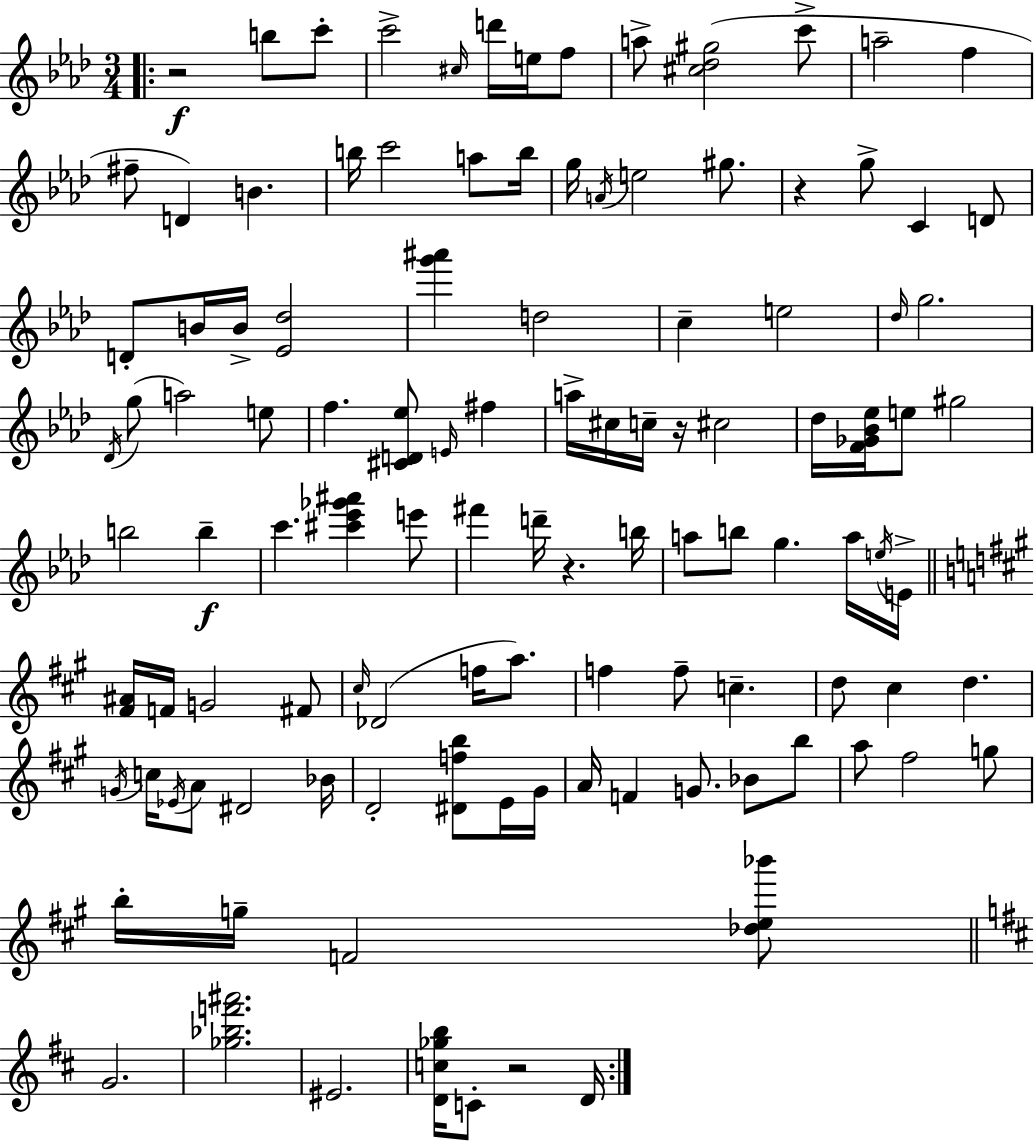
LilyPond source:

{
  \clef treble
  \numericTimeSignature
  \time 3/4
  \key aes \major
  \repeat volta 2 { \bar ".|:" r2\f b''8 c'''8-. | c'''2-> \grace { cis''16 } d'''16 e''16 f''8 | a''8-> <cis'' des'' gis''>2( c'''8-> | a''2-- f''4 | \break fis''8-- d'4) b'4. | b''16 c'''2 a''8 b''16 | g''16 \acciaccatura { a'16 } e''2 gis''8. | r4 g''8-> c'4 d'8 | \break d'8-. b'16 b'16-> <ees' des''>2 | <g''' ais'''>4 d''2 | c''4-- e''2 | \grace { des''16 } g''2. | \break \acciaccatura { des'16 }( g''8 a''2) e''8 | f''4. <cis' d' ees''>8 \grace { e'16 } fis''4 | a''16-> cis''16 c''16-- r16 cis''2 | des''16 <f' ges' bes' ees''>16 e''8 gis''2 | \break b''2 b''4--\f | c'''4. <cis''' ees''' ges''' ais'''>4 e'''8 | fis'''4 d'''16-- r4. b''16 | a''8 b''8 g''4. a''16 \acciaccatura { e''16 } e'16-> | \break \bar "||" \break \key a \major <fis' ais'>16 f'16 g'2 fis'8 | \grace { cis''16 }( des'2 f''16 a''8.) | f''4 f''8-- c''4.-- | d''8 cis''4 d''4. | \break \acciaccatura { g'16 } c''16 \acciaccatura { ees'16 } a'8 dis'2 bes'16 | d'2-. <dis' f'' b''>8 e'16 gis'16 | a'16 f'4 g'8. bes'8 b''8 | a''8 fis''2 g''8 | \break b''16-. g''16-- f'2 <des'' e'' bes'''>8 | \bar "||" \break \key d \major g'2. | <ges'' bes'' f''' ais'''>2. | eis'2. | <d' c'' ges'' b''>16 c'8-. r2 d'16 | \break }
}